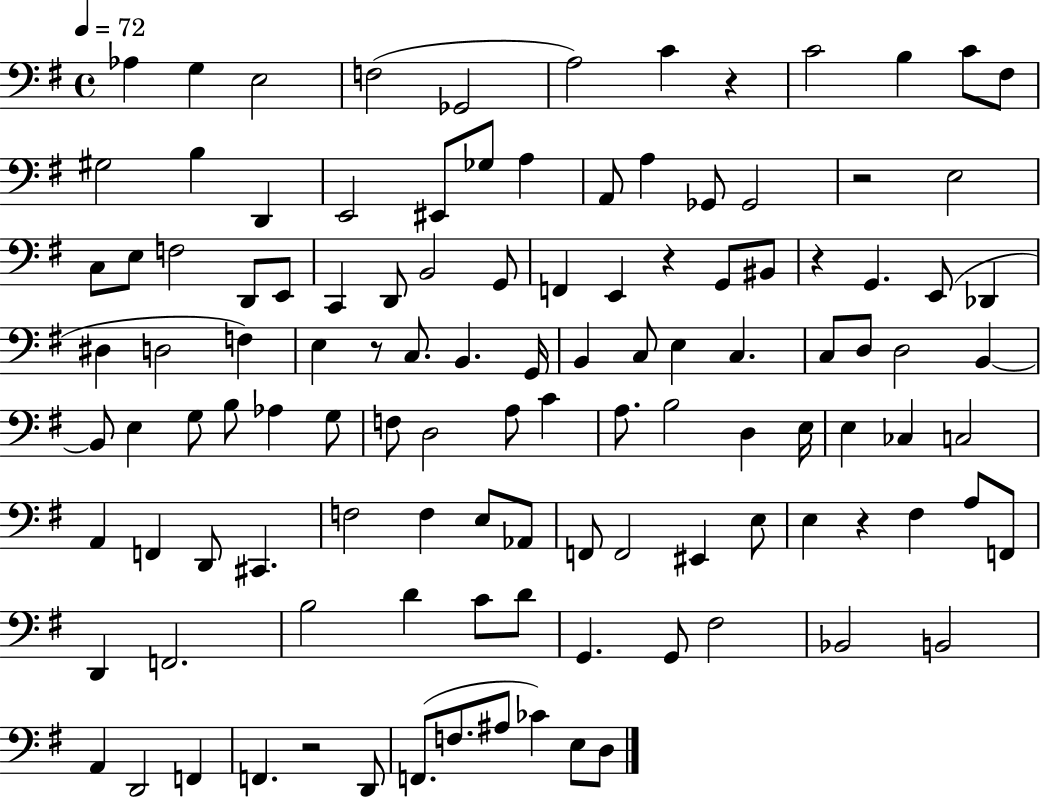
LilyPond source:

{
  \clef bass
  \time 4/4
  \defaultTimeSignature
  \key g \major
  \tempo 4 = 72
  aes4 g4 e2 | f2( ges,2 | a2) c'4 r4 | c'2 b4 c'8 fis8 | \break gis2 b4 d,4 | e,2 eis,8 ges8 a4 | a,8 a4 ges,8 ges,2 | r2 e2 | \break c8 e8 f2 d,8 e,8 | c,4 d,8 b,2 g,8 | f,4 e,4 r4 g,8 bis,8 | r4 g,4. e,8( des,4 | \break dis4 d2 f4) | e4 r8 c8. b,4. g,16 | b,4 c8 e4 c4. | c8 d8 d2 b,4~ | \break b,8 e4 g8 b8 aes4 g8 | f8 d2 a8 c'4 | a8. b2 d4 e16 | e4 ces4 c2 | \break a,4 f,4 d,8 cis,4. | f2 f4 e8 aes,8 | f,8 f,2 eis,4 e8 | e4 r4 fis4 a8 f,8 | \break d,4 f,2. | b2 d'4 c'8 d'8 | g,4. g,8 fis2 | bes,2 b,2 | \break a,4 d,2 f,4 | f,4. r2 d,8 | f,8.( f8. ais8 ces'4) e8 d8 | \bar "|."
}